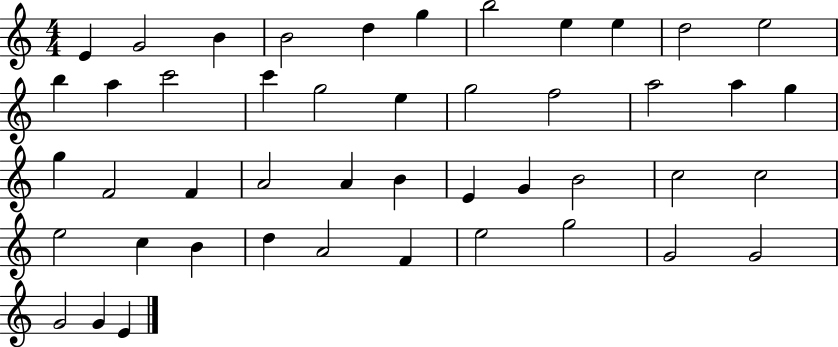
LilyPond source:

{
  \clef treble
  \numericTimeSignature
  \time 4/4
  \key c \major
  e'4 g'2 b'4 | b'2 d''4 g''4 | b''2 e''4 e''4 | d''2 e''2 | \break b''4 a''4 c'''2 | c'''4 g''2 e''4 | g''2 f''2 | a''2 a''4 g''4 | \break g''4 f'2 f'4 | a'2 a'4 b'4 | e'4 g'4 b'2 | c''2 c''2 | \break e''2 c''4 b'4 | d''4 a'2 f'4 | e''2 g''2 | g'2 g'2 | \break g'2 g'4 e'4 | \bar "|."
}